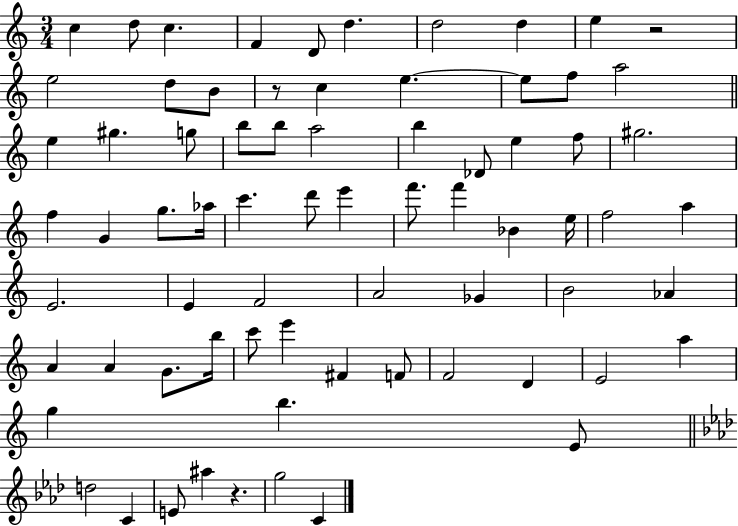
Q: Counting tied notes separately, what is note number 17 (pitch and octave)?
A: A5